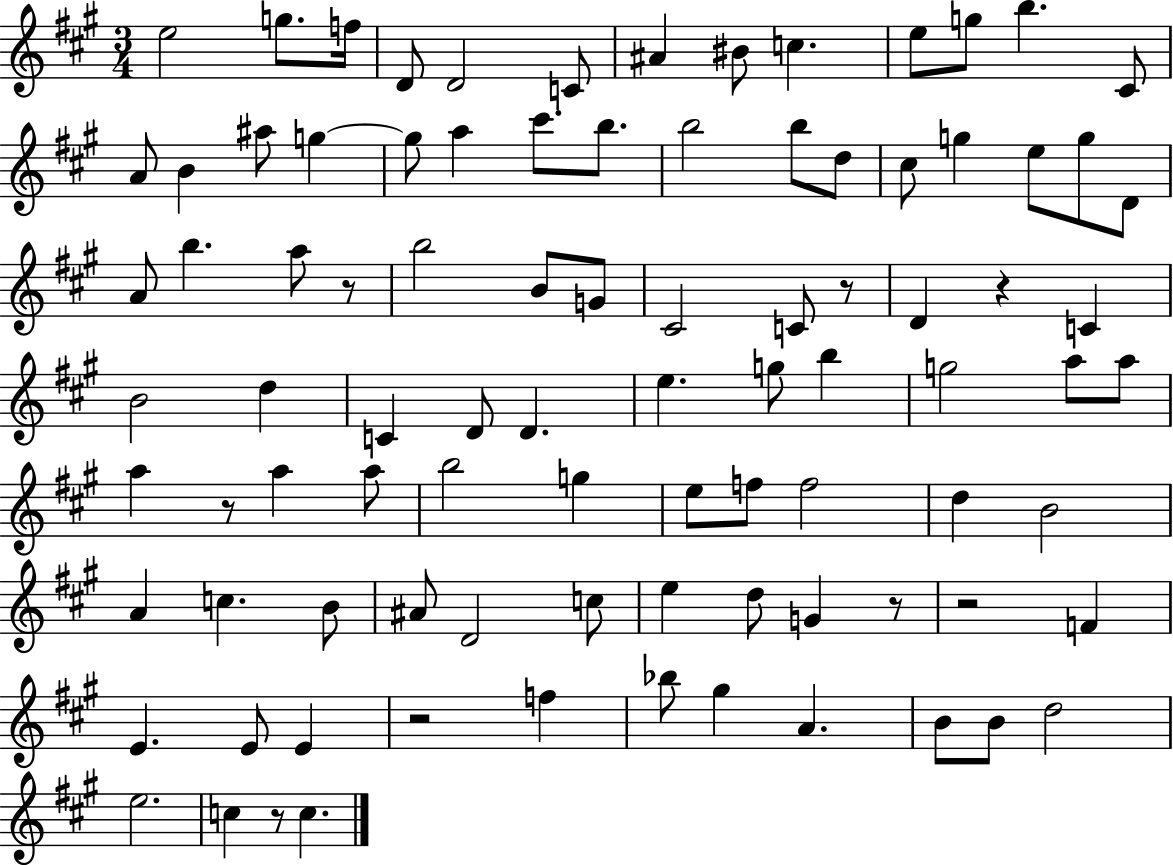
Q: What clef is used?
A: treble